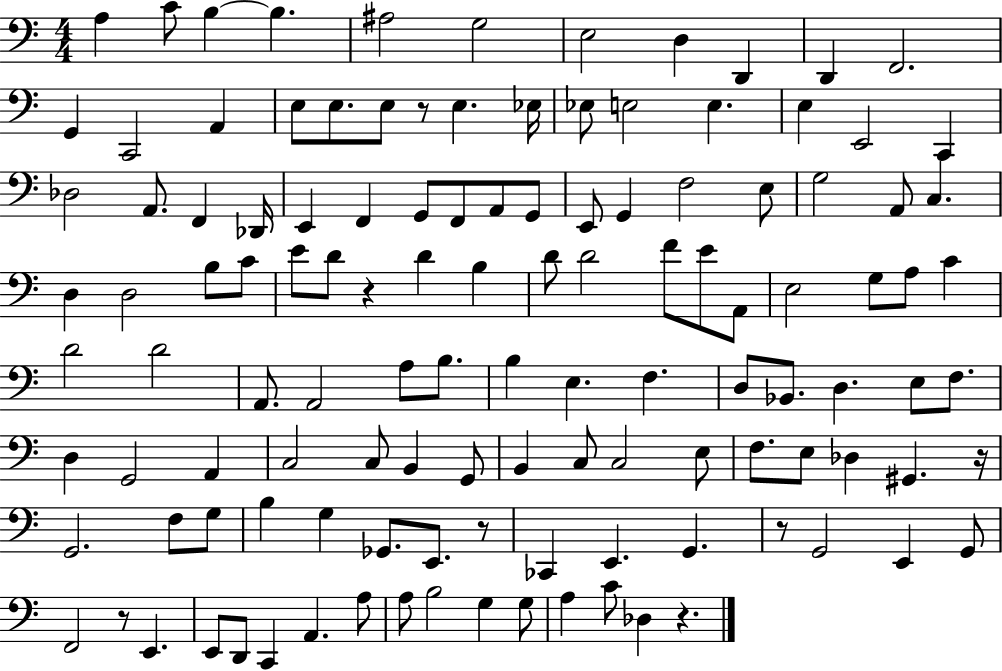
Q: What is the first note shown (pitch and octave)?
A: A3